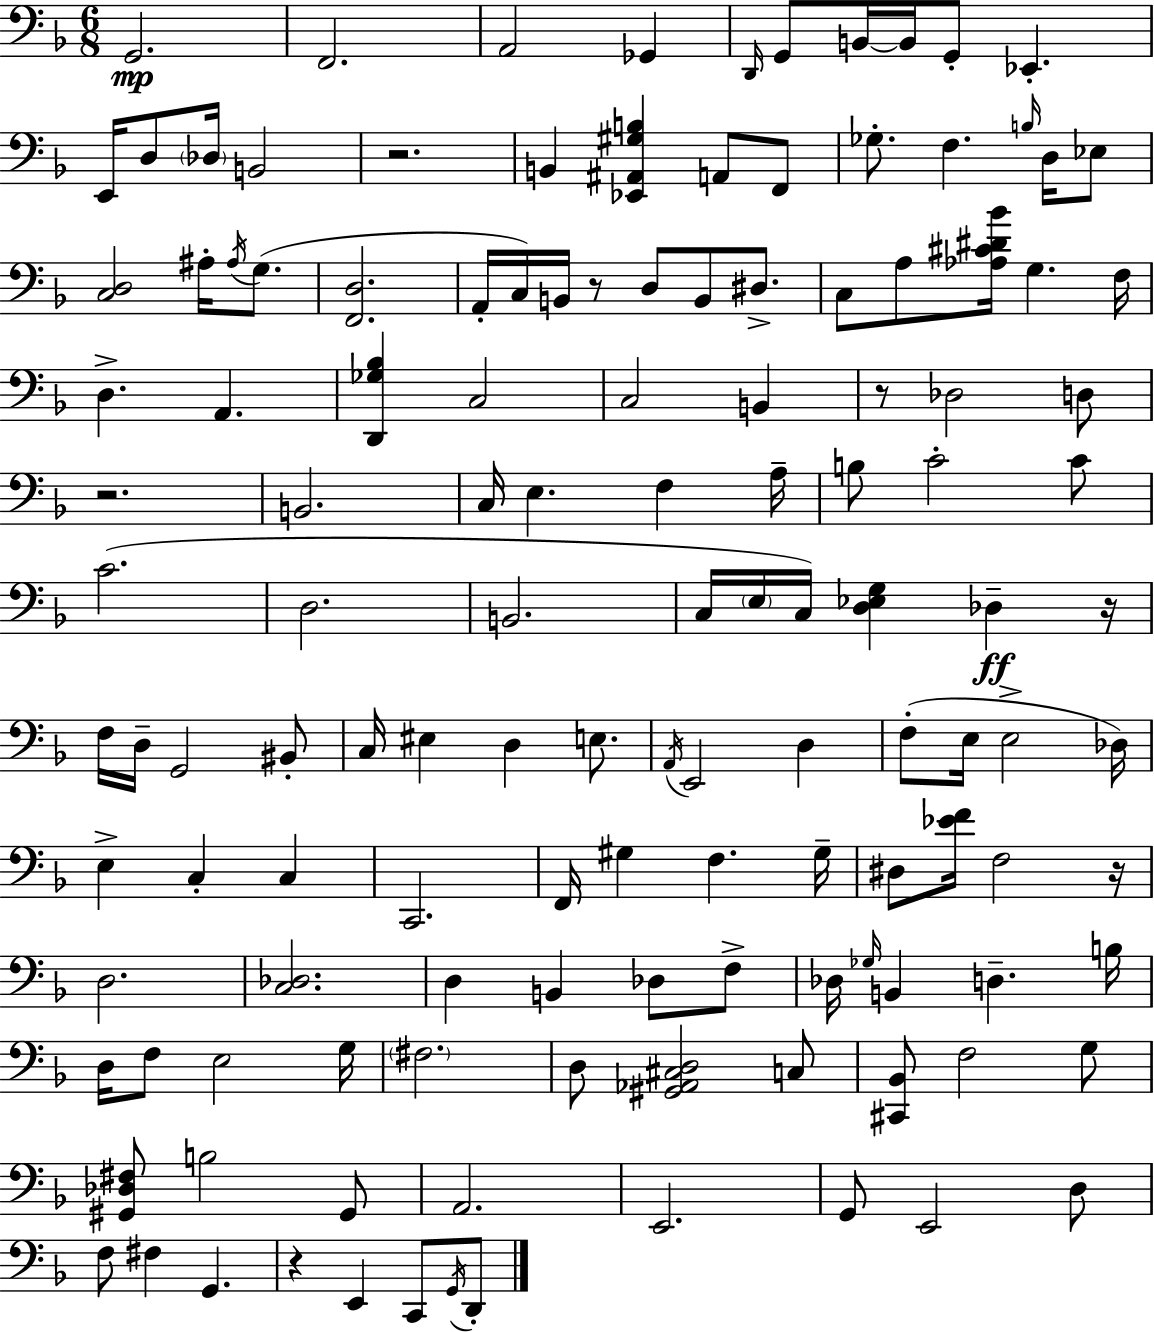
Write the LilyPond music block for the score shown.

{
  \clef bass
  \numericTimeSignature
  \time 6/8
  \key f \major
  g,2.\mp | f,2. | a,2 ges,4 | \grace { d,16 } g,8 b,16~ b,16 g,8-. ees,4.-. | \break e,16 d8 \parenthesize des16 b,2 | r2. | b,4 <ees, ais, gis b>4 a,8 f,8 | ges8.-. f4. \grace { b16 } d16 ees8 | \break <c d>2 ais16-. \acciaccatura { ais16 } g8.( | <f, d>2. | a,16-. c16) b,16 r8 d8 b,8 dis8.-> | c8 a8 <aes cis' dis' bes'>16 g4. f16 | \break d4.-> a,4. | <d, ges bes>4 c2 | c2 b,4 | r8 des2 d8 | \break r2. | b,2. | c16 e4. f4 a16-- | b8 c'2-. c'8 | \break c'2.( | d2. | b,2. | c16 \parenthesize e16 c16) <d ees g>4 des4--\ff r16 | \break f16 d16-- g,2 bis,8-. | c16 eis4 d4 e8. | \acciaccatura { a,16 } e,2 d4 | f8-.( e16 e2-> des16) | \break e4-> c4-. c4 | c,2. | f,16 gis4 f4. gis16-- | dis8 <ees' f'>16 f2 r16 | \break d2. | <c des>2. | d4 b,4 des8 f8-> | des16 \grace { ges16 } b,4 d4.-- b16 | \break d16 f8 e2 g16 | \parenthesize fis2. | d8 <gis, aes, cis d>2 c8 | <cis, bes,>8 f2 g8 | \break <gis, des fis>8 b2 gis,8 | a,2. | e,2. | g,8 e,2 d8 | \break f8 fis4 g,4. | r4 e,4 c,8 \acciaccatura { g,16 } d,8-. | \bar "|."
}